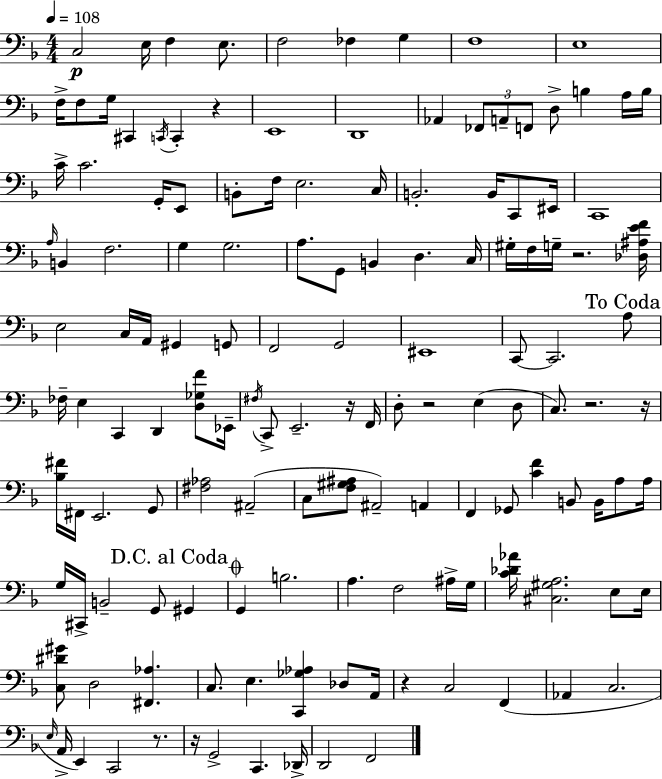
X:1
T:
M:4/4
L:1/8
Q:1/4=108
K:Dm clef=bass
!p!C,4 E,/2 F,2 E,3/2 | F,4 _F,2 G,2 | F,8 | E,8 |
!accent!F,/2 F, G,/2 ^C,,2 {/=C,,/2} .=C,,2 z2 | E,,8 | D,,8 | _A,,2 (3_F,, !tenuto!=A,, =F,, !accent!D, =B,2 =A,/2 =B,/2 |
!accent!C/2 C6 .G,,/2 E,, | .=B,, F,/2 E,6 C,/2 | .=B,,6 =B,,/2 C,, ^E,,/2 | C,,8 |
{A,/2} =B,,2 F,6 | G,2 G,6 | A,3/2 G,, =B,,2 D,3 C,/2 | .^G,/2 F,/2 !tenuto!=G,/2 z6 [_D,^A,EF]/2 |
E,4 C,/2 A,,/2 ^G,,2 =G,, | F,,4 G,,4 | ^E,,8 | C,,- C,,6 A, "^To Coda"|
!tenuto!_F,/2 E,2 C,,2 D,,2 [D,_G,=F] !tenuto!_E,,/2 | {/^F,/2} !accent!C,, !tenuto!E,,6 z/2 =F,,/2 | .D, z4 (E,2 D, | C,3/2) z6 z/2 |
[B,^F]/2 ^F,,/2 E,,6 G,, | [^F,_A,]4 (!tenuto!^A,,4 | C, [F,^G,^A,] !tenuto!^A,,4) =A,,2 | F,,2 _G,, [CF]2 =B,, =B,,/2 A, A,/2 |
G,/2 !accent!^C,,/2 !tenuto!=B,,4 G,, ^G,,2 "^D.C. al Coda"| !coda!G,,2 =B,6 | A,3 F,4 !accent!^A,/2 G,/2 | [C_D_A]/2 [^C,^G,=A,]6 E, E,/2 |
[C,^D^G] =D,4 [^F,,_A,]3 | C,3/2 E,3 [C,,_G,_A,]2 _D, =A,,/2 | z2 C,4 (F,,2 | _A,,2 C,6 |
{E,/2} !accent!A,,/2 E,,2) C,,4 z3/2 | z/2 !accent!G,,4 C,,3 !accent!_D,,/2 | D,,4 F,,4 |]